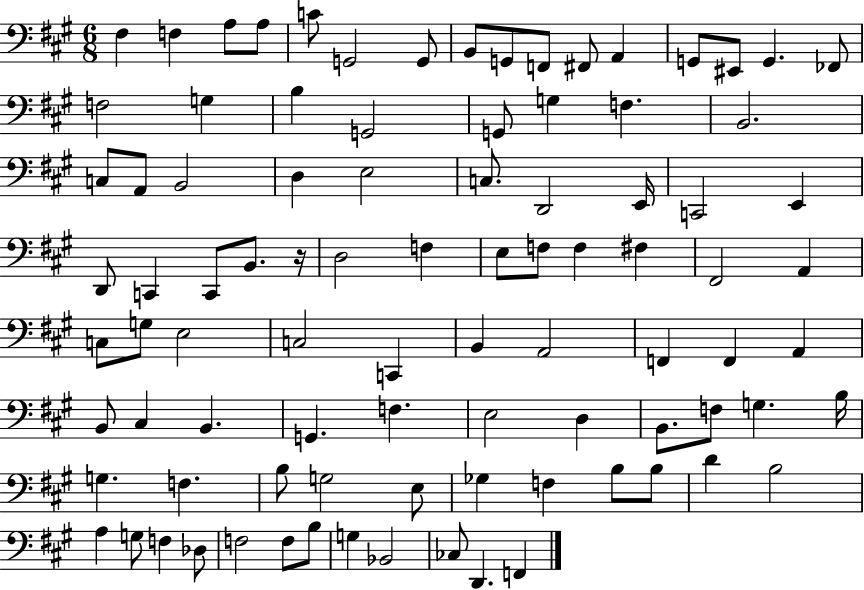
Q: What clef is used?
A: bass